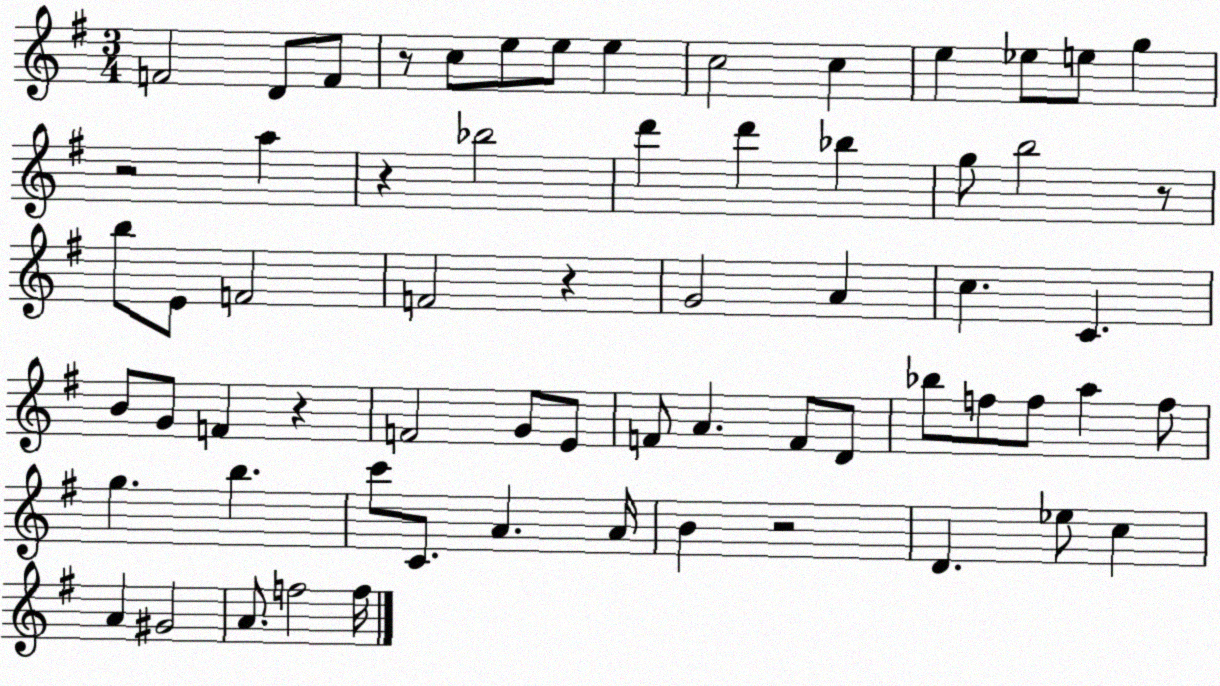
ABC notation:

X:1
T:
M:3/4
L:1/8
K:G
=F4 D =F | z c e e e2 | c4 c2 | e2 _e =e g2 |
z4 a2 | z2 _b4 | d'2 d'2 _b2 | g b4 z |
b E =F4 | =F4 z2 | G4 A2 | c3 C3 |
B G =F2 z2 | =F4 G E | =F A3 =F D | _b =f =f a2 =f |
g3 b3 | c' C3/2 A3 A/2 | B2 z4 | D3 _e c2 |
A2 ^G4 | A3/2 =f4 =f/2 |]